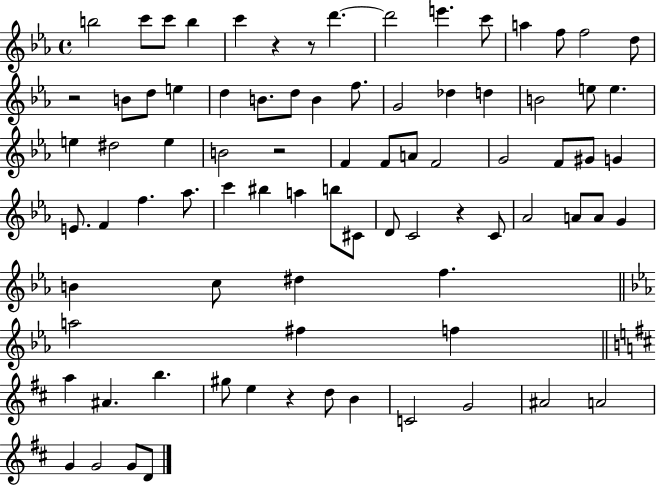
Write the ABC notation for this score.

X:1
T:
M:C
L:1/8
K:Eb
=b4 c' c' =b2 | c'2 z2 z d'3- | d'4 =e'3 c' | =a2 f f4 d |
z4 =B d =e2 | d2 =B3/2 d =B2 f3/2 | G4 _d2 =d2 | =B4 =e =e3 |
=e2 ^d4 =e2 | =B4 z4 | F2 F =A F4 | G4 F ^G =G2 |
=E3/2 F2 f3 a3/2 | c'2 ^b2 =a2 =b ^C | D C4 z2 C | A4 =A =A G2 |
=B2 c ^d2 f3 ||
K:Cm
=a4 ^f2 =f2 ||
K:D
a2 ^A3 b3 | ^g e2 z2 d B2 | =C4 G4 | ^A4 =A4 |
G2 G4 G D |]